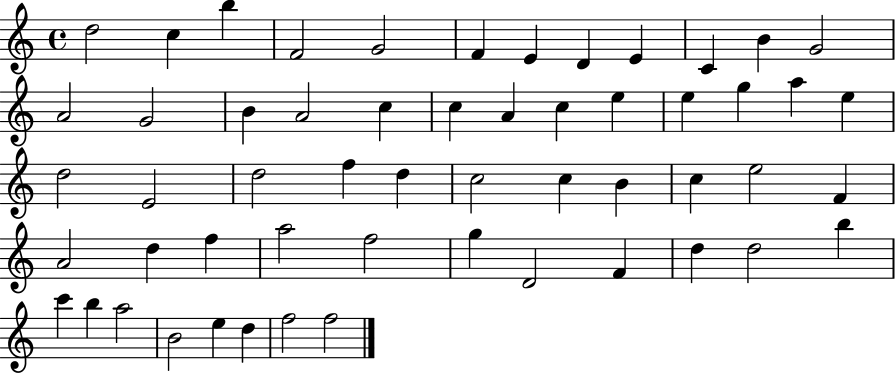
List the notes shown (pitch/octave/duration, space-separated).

D5/h C5/q B5/q F4/h G4/h F4/q E4/q D4/q E4/q C4/q B4/q G4/h A4/h G4/h B4/q A4/h C5/q C5/q A4/q C5/q E5/q E5/q G5/q A5/q E5/q D5/h E4/h D5/h F5/q D5/q C5/h C5/q B4/q C5/q E5/h F4/q A4/h D5/q F5/q A5/h F5/h G5/q D4/h F4/q D5/q D5/h B5/q C6/q B5/q A5/h B4/h E5/q D5/q F5/h F5/h